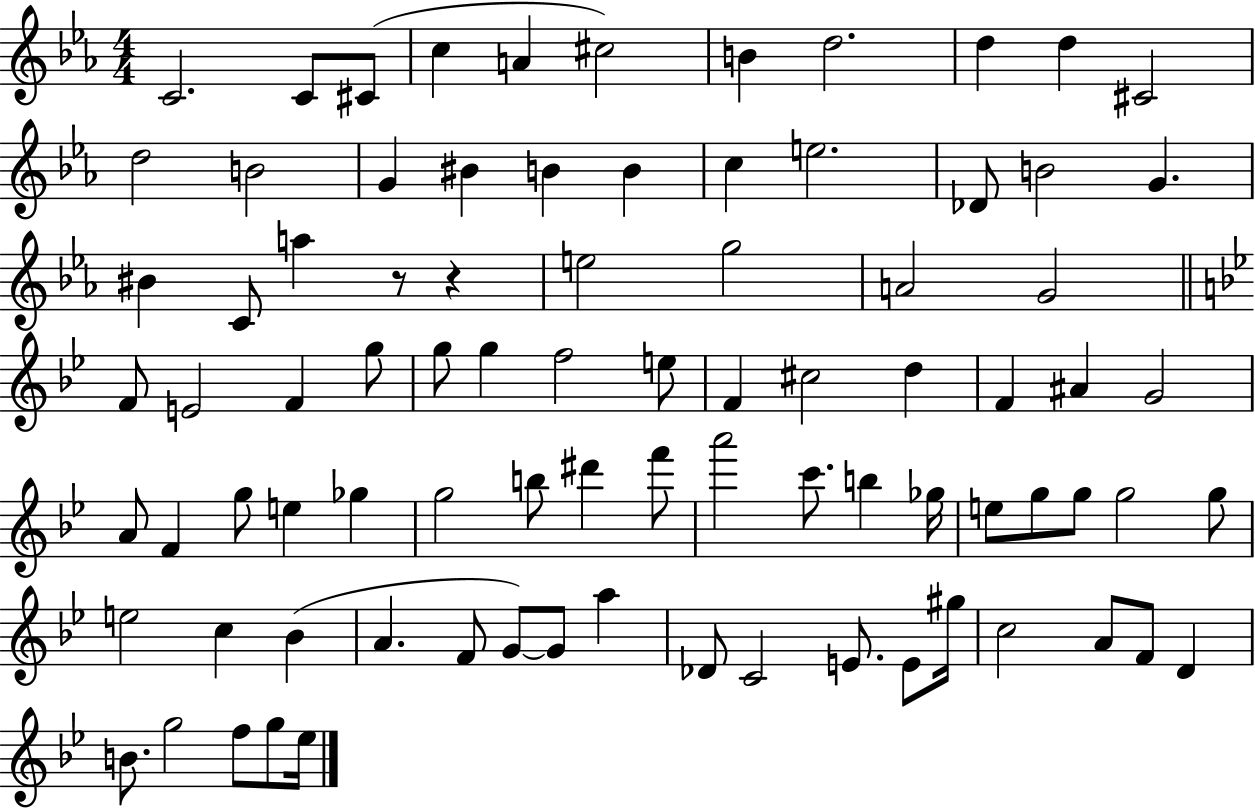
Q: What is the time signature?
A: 4/4